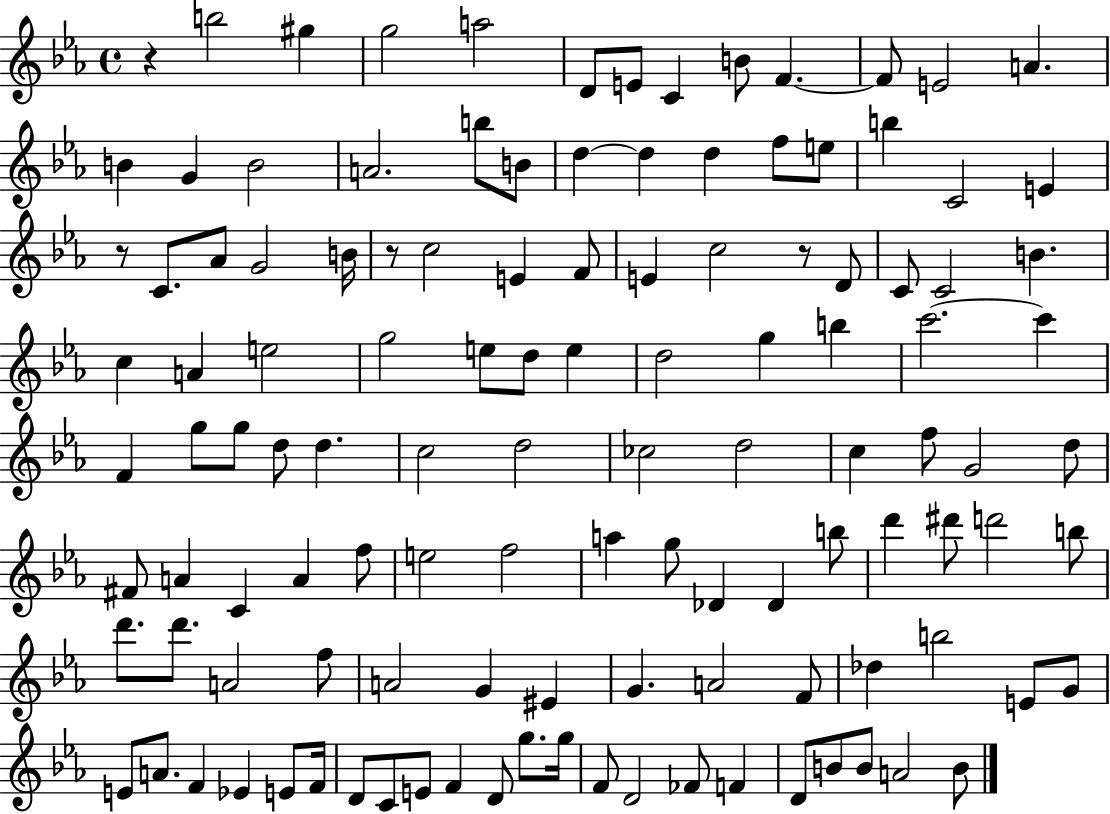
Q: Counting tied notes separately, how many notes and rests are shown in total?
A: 120